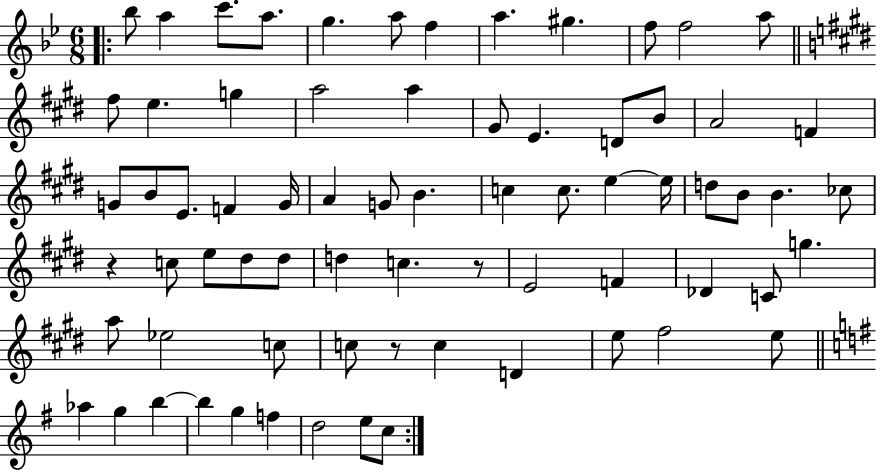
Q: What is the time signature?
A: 6/8